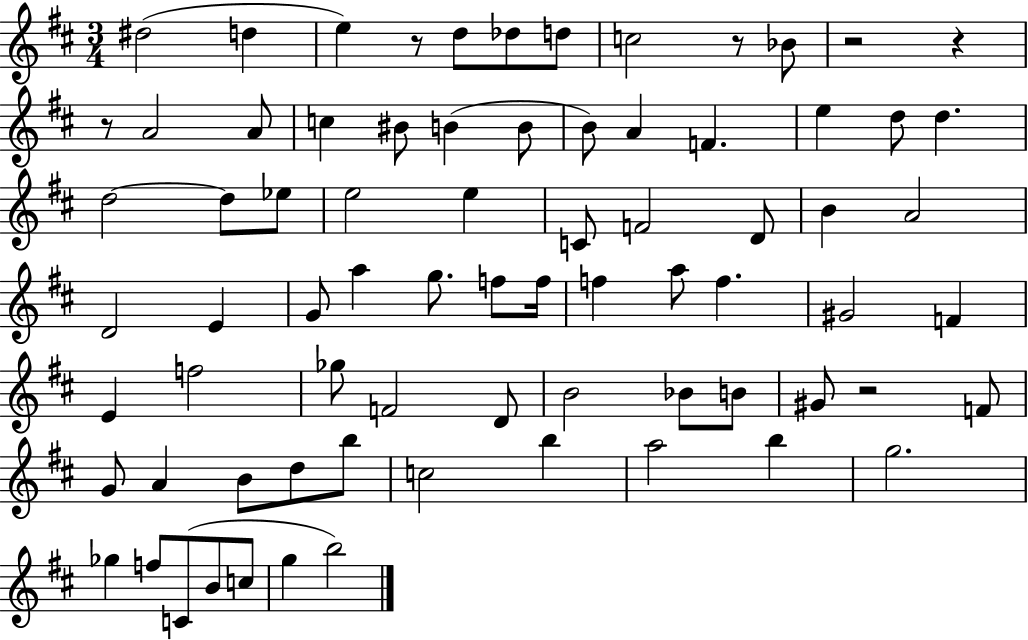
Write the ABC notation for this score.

X:1
T:
M:3/4
L:1/8
K:D
(^d4 =d2 | e2) z d _d =d | =c4 z _B | z4 z2 |
z A4 A | =c2 ^B (=B2 =B | B) A2 =F3 | e2 d d3 |
d4- d _e | e4 e2 | =C =F4 D | B2 A4 |
D4 E2 | G a2 g3/2 =f =f/2 | =f2 a =f3 | ^G4 =F2 |
E2 =f4 | _g =F4 D | B4 _B =B | ^G z4 =F |
G A2 B d b | =c4 b2 | a4 b2 | g6 |
_g2 =f (=C B =c | g2 b4) |]